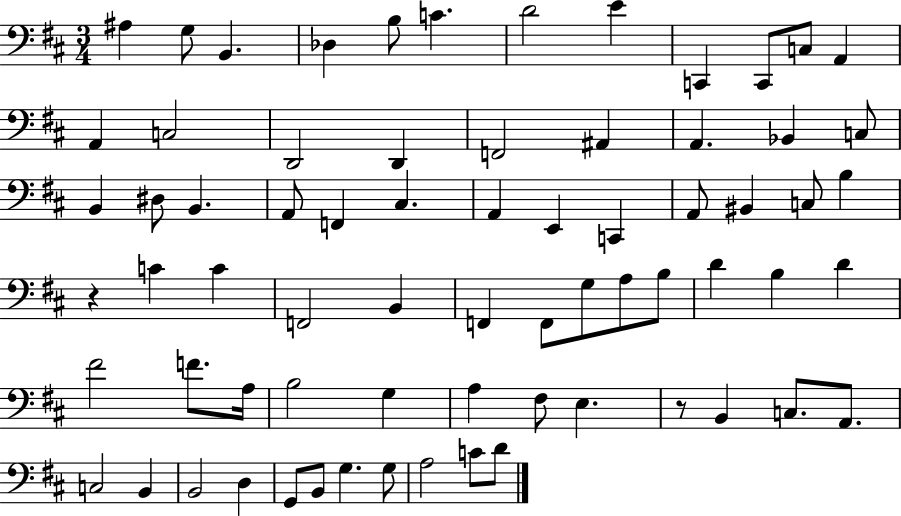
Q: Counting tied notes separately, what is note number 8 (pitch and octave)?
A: E4